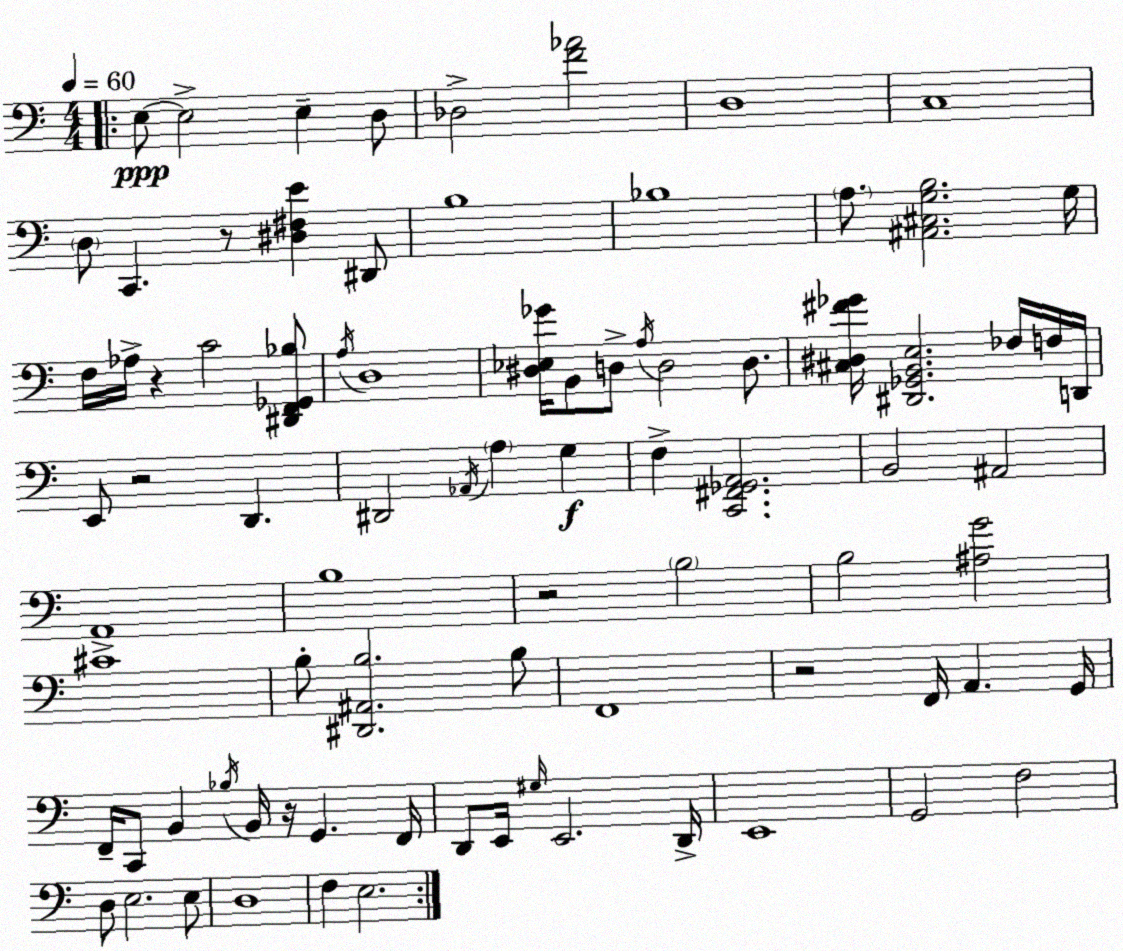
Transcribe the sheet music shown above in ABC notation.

X:1
T:
M:4/4
L:1/8
Q:1/4=60
K:C clef=bass
|: !ppp!E,- !accent!E,4 !tenuto!E,2 D, | !accent!_D,4 [F_A]4 | D,8 | C,8 |
D, C,,3 z [^D,^F,E]2 ^D,, | B,8 | _B,8 | A,3/2 [^A,,^C,G,B,]6 G,/2 |
F,/2 !accent!_A,/2 z2 C4 [^D,,F,,_G,,_B,] | {/A,/2} D,8 | [^D,_E,_G]/2 B,, !accent!=D, {/A,/2} =D,4 =D,3/2 | [^C,^D,^F_G]/2 [^D,,_G,,B,,E,]6 _F,/2 =F,/2 =D,,/2 |
E,, z4 D,,3 | ^D,,4 {/_A,,/2} =A,2 !f!G,2 | !accent!F,2 [C,,^F,,_G,,A,,]6 | B,,4 ^A,,4 |
A,,8 | B,8 | z4 B,4 | B,4 [^A,G]4 |
!accent!^C8 | .B, [^D,,^A,,B,]6 B, | F,,8 | z4 F,,/2 A,,3 G,,/2 |
!tenuto!F,,/2 C,, B,,2 {/_B,/2} =B,,/2 z/2 G,,3 F,,/2 | D,, E,,/2 {^G,/2} E,,6 !accent!D,,/2 | E,,8 | G,,4 F,4 |
D, E,6 E, | D,8 | F,2 E,6 :|